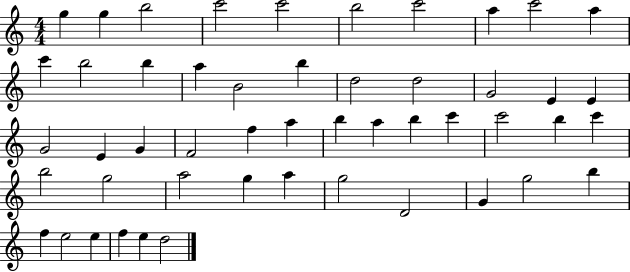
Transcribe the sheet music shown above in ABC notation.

X:1
T:
M:4/4
L:1/8
K:C
g2 g2 b4 | c'4 c'4 | b4 c'4 | a2 c'4 a2 |
c'2 b4 b2 | a2 B4 b2 | d4 d4 | G4 E2 E2 |
G4 E2 G2 | F4 f2 a2 | b2 a2 b2 c'2 | c'4 b2 c'2 |
b4 g4 | a4 g2 a2 | g4 D4 | G2 g4 b2 |
f2 e4 e2 | f2 e2 d4 |]